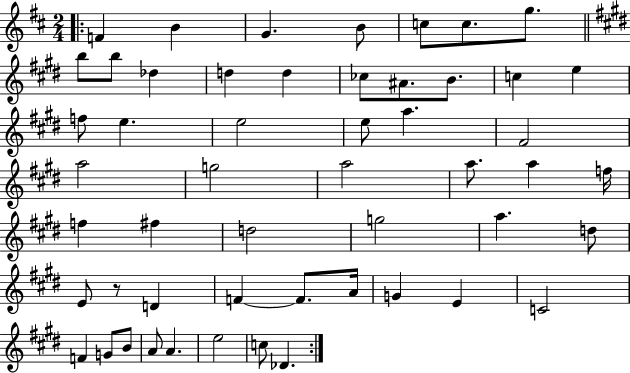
F4/q B4/q G4/q. B4/e C5/e C5/e. G5/e. B5/e B5/e Db5/q D5/q D5/q Cb5/e A#4/e. B4/e. C5/q E5/q F5/e E5/q. E5/h E5/e A5/q. F#4/h A5/h G5/h A5/h A5/e. A5/q F5/s F5/q F#5/q D5/h G5/h A5/q. D5/e E4/e R/e D4/q F4/q F4/e. A4/s G4/q E4/q C4/h F4/q G4/e B4/e A4/e A4/q. E5/h C5/e Db4/q.